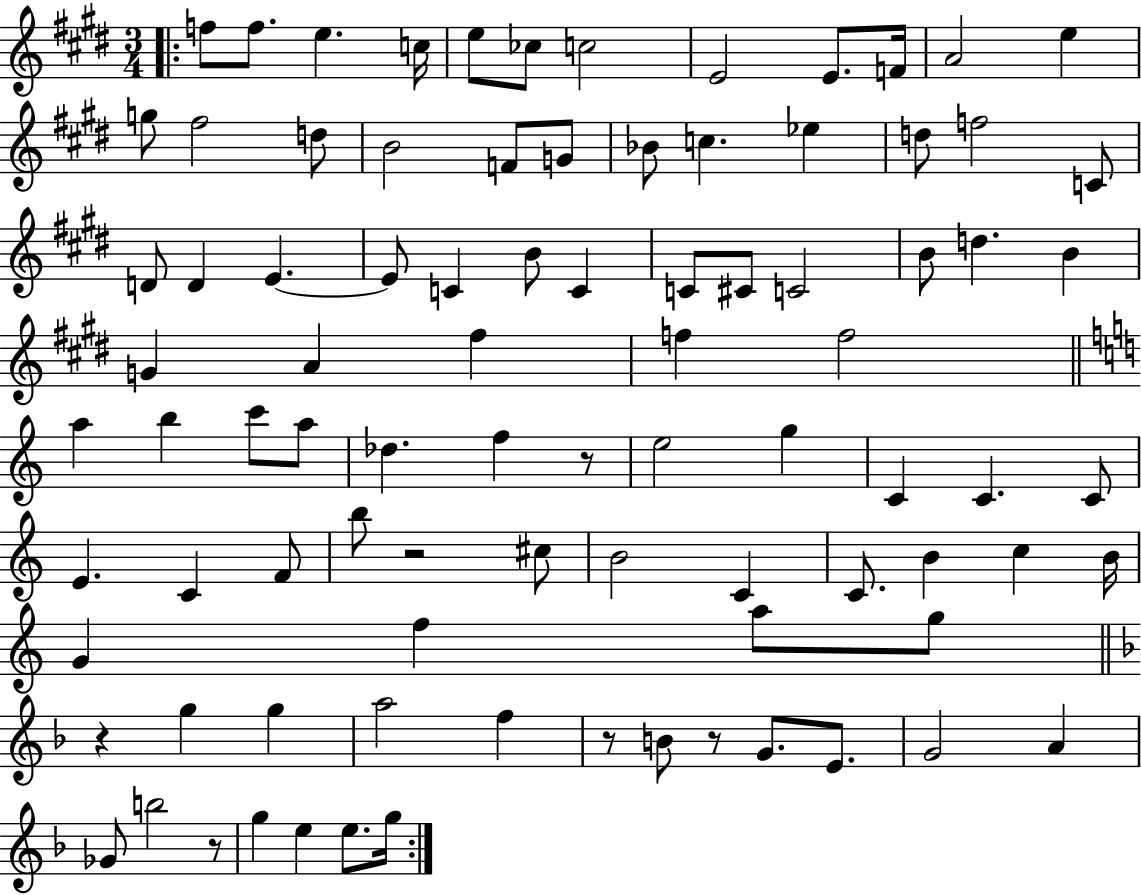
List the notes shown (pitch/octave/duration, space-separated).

F5/e F5/e. E5/q. C5/s E5/e Cb5/e C5/h E4/h E4/e. F4/s A4/h E5/q G5/e F#5/h D5/e B4/h F4/e G4/e Bb4/e C5/q. Eb5/q D5/e F5/h C4/e D4/e D4/q E4/q. E4/e C4/q B4/e C4/q C4/e C#4/e C4/h B4/e D5/q. B4/q G4/q A4/q F#5/q F5/q F5/h A5/q B5/q C6/e A5/e Db5/q. F5/q R/e E5/h G5/q C4/q C4/q. C4/e E4/q. C4/q F4/e B5/e R/h C#5/e B4/h C4/q C4/e. B4/q C5/q B4/s G4/q F5/q A5/e G5/e R/q G5/q G5/q A5/h F5/q R/e B4/e R/e G4/e. E4/e. G4/h A4/q Gb4/e B5/h R/e G5/q E5/q E5/e. G5/s